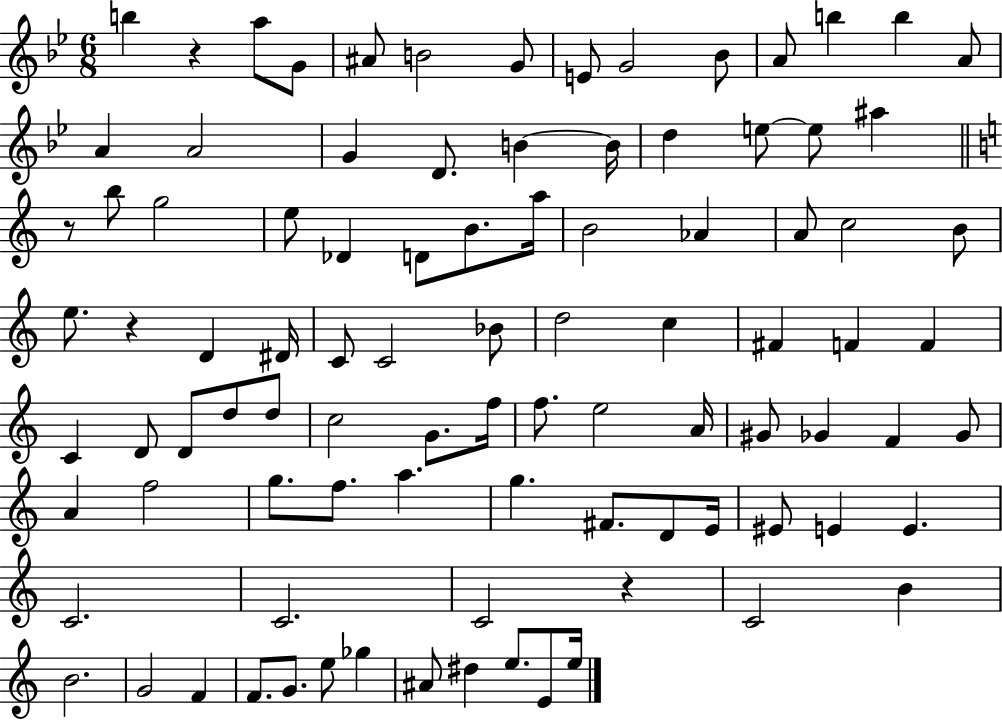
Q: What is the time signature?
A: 6/8